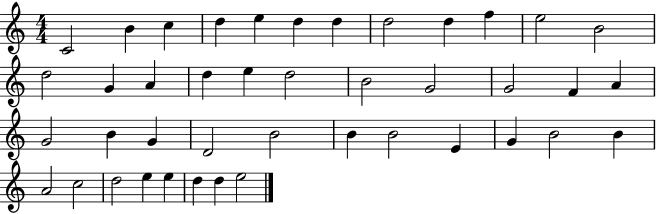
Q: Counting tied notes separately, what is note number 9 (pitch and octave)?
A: D5